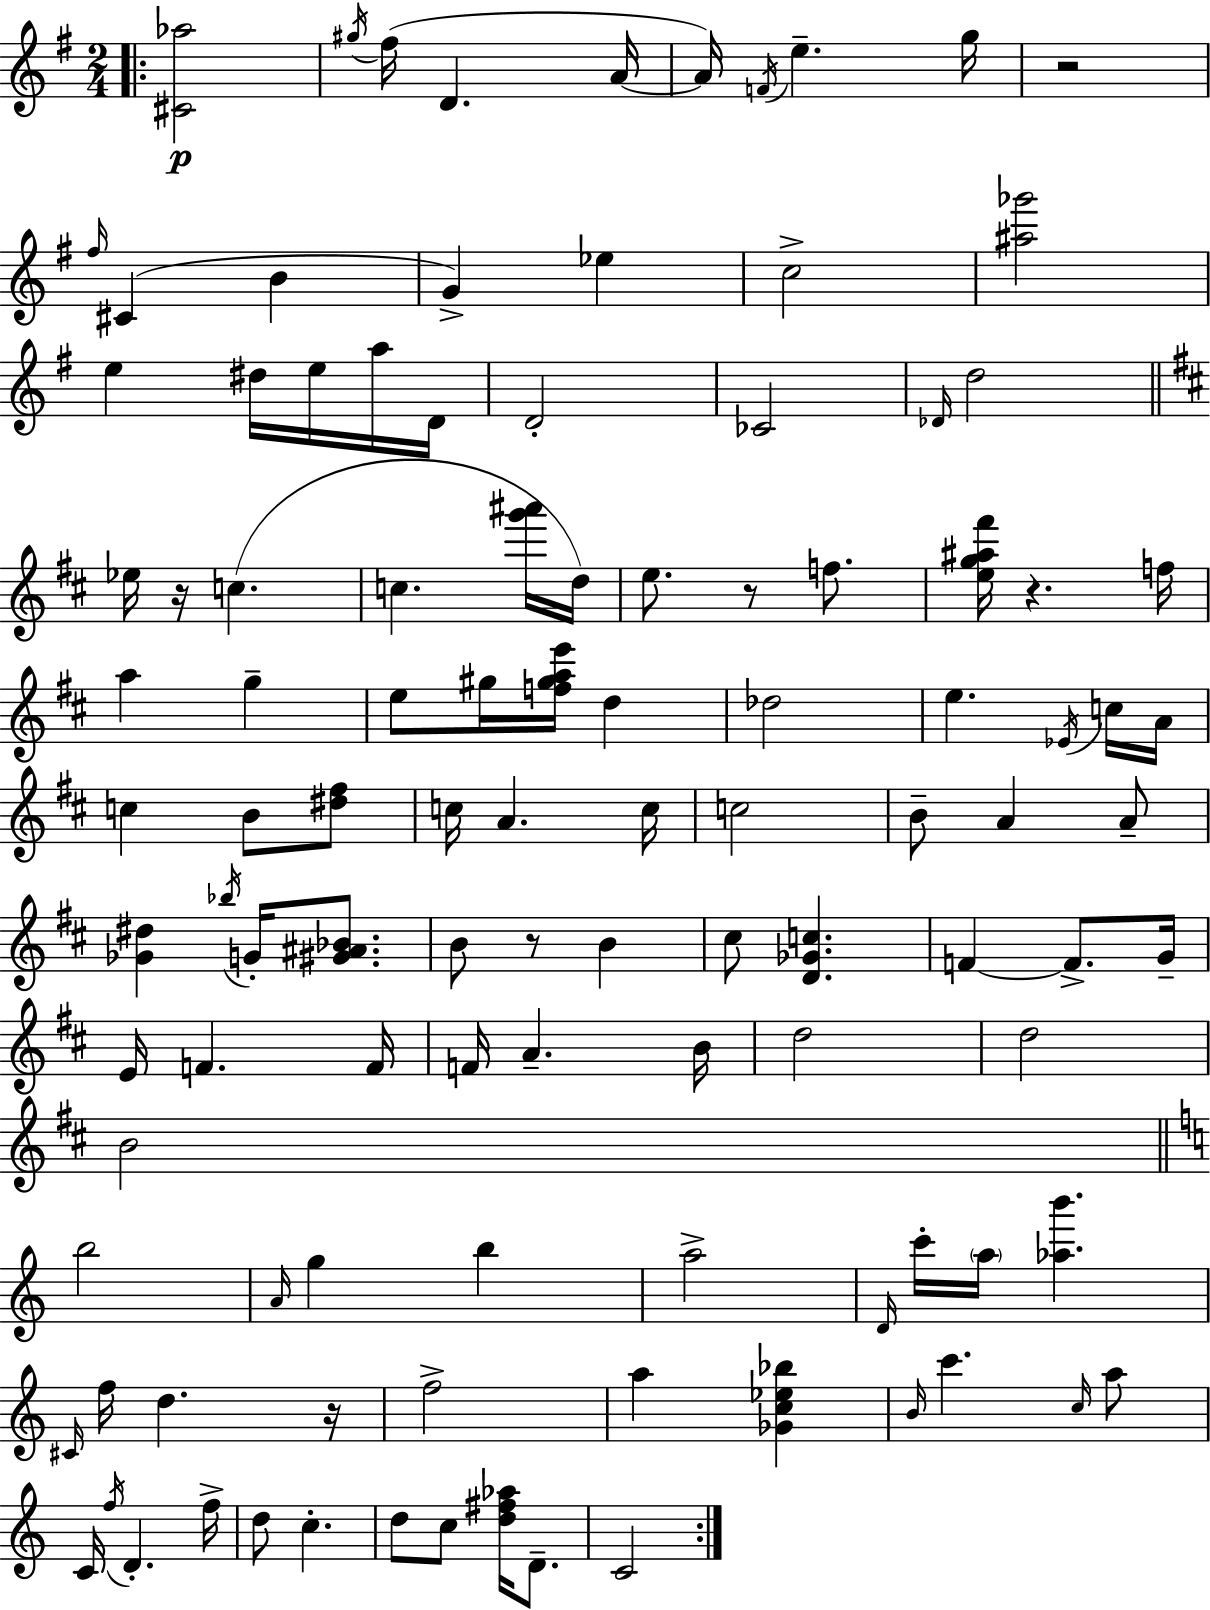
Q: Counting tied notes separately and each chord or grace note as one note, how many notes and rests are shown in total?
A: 111